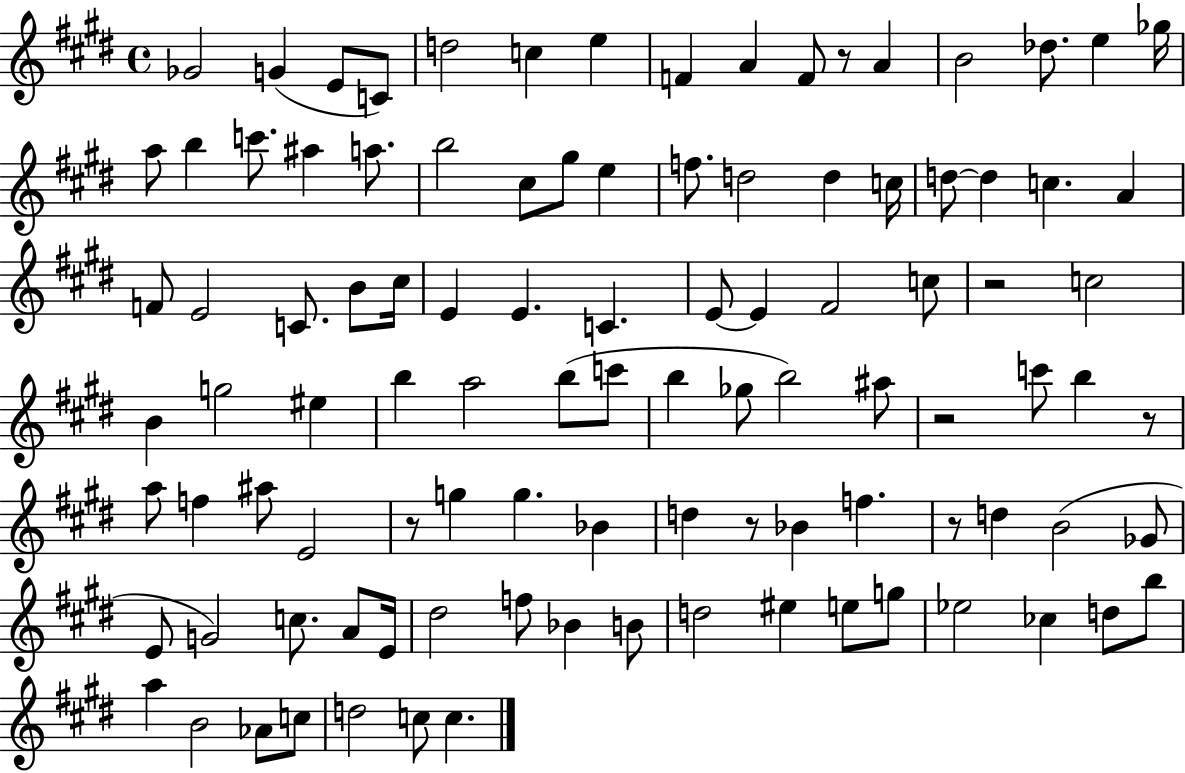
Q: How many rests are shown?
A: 7